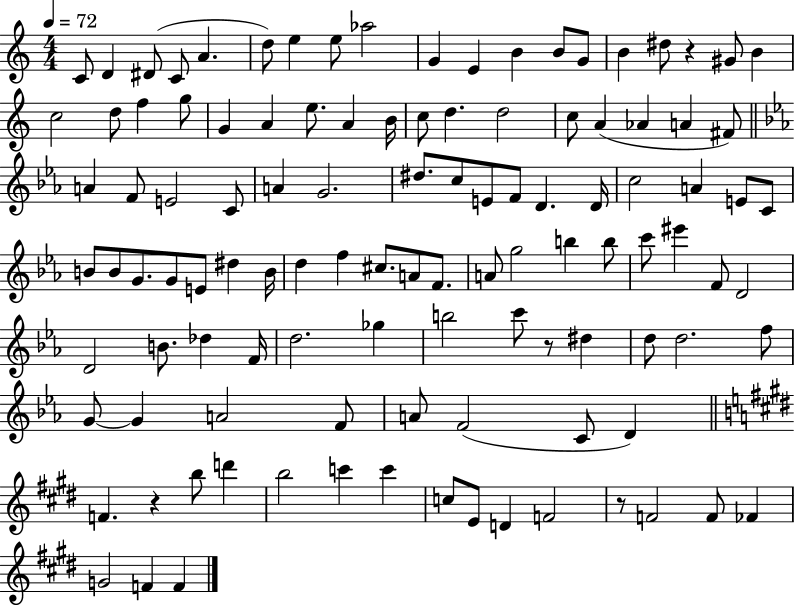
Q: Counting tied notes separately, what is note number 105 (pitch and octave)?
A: G4